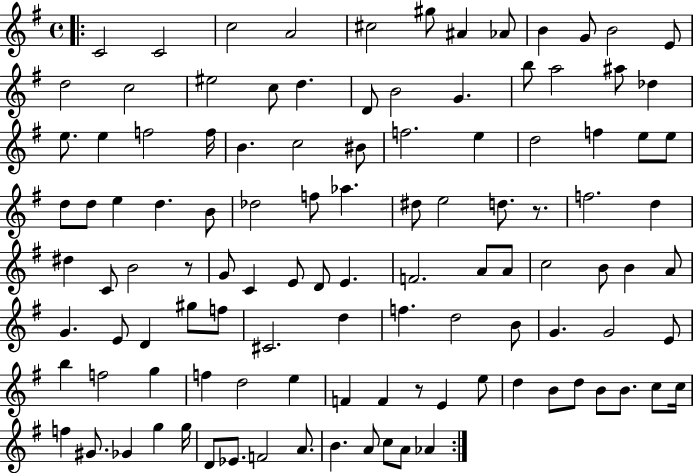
X:1
T:
M:C
L:1/8
K:G
|: C4 C4 | c4 A4 | ^c4 ^g ^A2 _A | B2 G B4 E |
d4 c4 | ^e4 c d3 | D B4 G3 | b a4 ^a _d2 |
e3/2 e2 =f4 =f/2 | B3 c4 ^B | =f6 e2 | d4 =f2 e e |
d d e2 d3 B | _d4 =f _a3 | ^d e4 =d3/2 z3/2 | =f6 d2 |
^d2 C B4 z | G C2 E D E3 | =F6 A A | c4 B B2 A |
G3 E D2 ^g =f | ^C6 d2 | =f3 d4 B | G3 G4 E |
b2 =f4 g2 | =f2 d4 e2 | =F2 =F2 z E2 e | d2 B d B B3/2 c c/2 |
=f2 ^G3/2 _G2 =g2 =g/2 | D _E3/2 =F4 A3/2 | B3 A c A _A2 :|